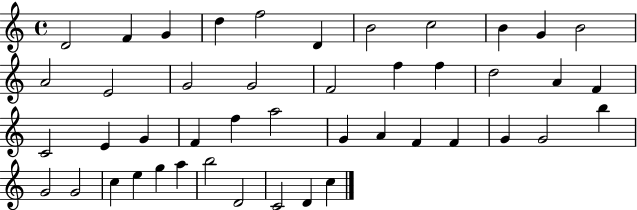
{
  \clef treble
  \time 4/4
  \defaultTimeSignature
  \key c \major
  d'2 f'4 g'4 | d''4 f''2 d'4 | b'2 c''2 | b'4 g'4 b'2 | \break a'2 e'2 | g'2 g'2 | f'2 f''4 f''4 | d''2 a'4 f'4 | \break c'2 e'4 g'4 | f'4 f''4 a''2 | g'4 a'4 f'4 f'4 | g'4 g'2 b''4 | \break g'2 g'2 | c''4 e''4 g''4 a''4 | b''2 d'2 | c'2 d'4 c''4 | \break \bar "|."
}